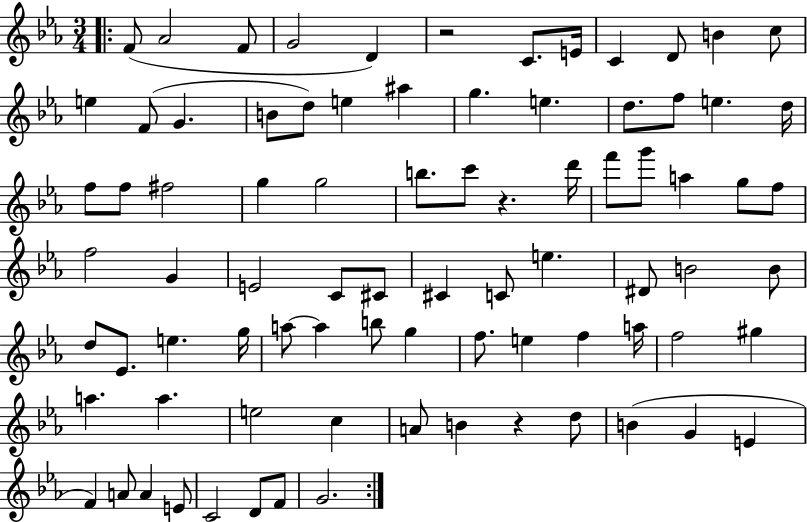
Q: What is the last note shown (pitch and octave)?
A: G4